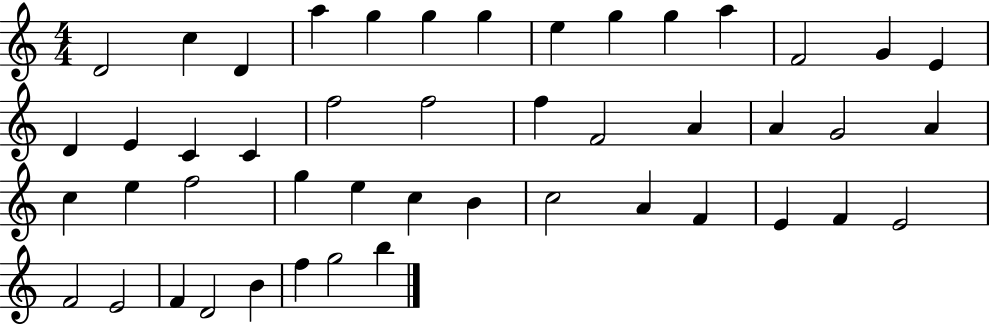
{
  \clef treble
  \numericTimeSignature
  \time 4/4
  \key c \major
  d'2 c''4 d'4 | a''4 g''4 g''4 g''4 | e''4 g''4 g''4 a''4 | f'2 g'4 e'4 | \break d'4 e'4 c'4 c'4 | f''2 f''2 | f''4 f'2 a'4 | a'4 g'2 a'4 | \break c''4 e''4 f''2 | g''4 e''4 c''4 b'4 | c''2 a'4 f'4 | e'4 f'4 e'2 | \break f'2 e'2 | f'4 d'2 b'4 | f''4 g''2 b''4 | \bar "|."
}